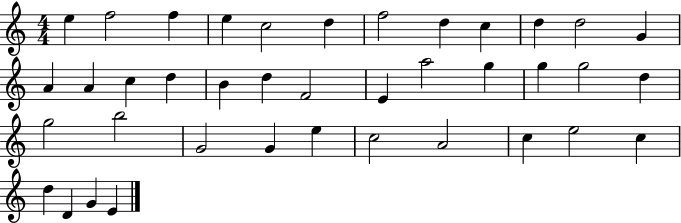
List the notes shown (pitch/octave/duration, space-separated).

E5/q F5/h F5/q E5/q C5/h D5/q F5/h D5/q C5/q D5/q D5/h G4/q A4/q A4/q C5/q D5/q B4/q D5/q F4/h E4/q A5/h G5/q G5/q G5/h D5/q G5/h B5/h G4/h G4/q E5/q C5/h A4/h C5/q E5/h C5/q D5/q D4/q G4/q E4/q